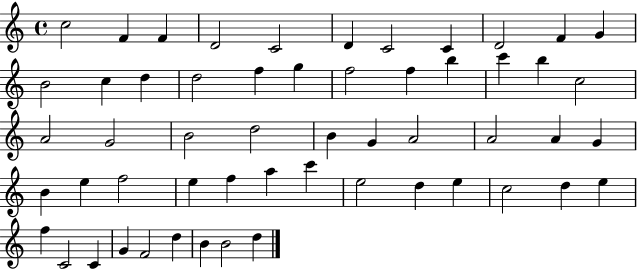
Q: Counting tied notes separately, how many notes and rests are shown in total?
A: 55